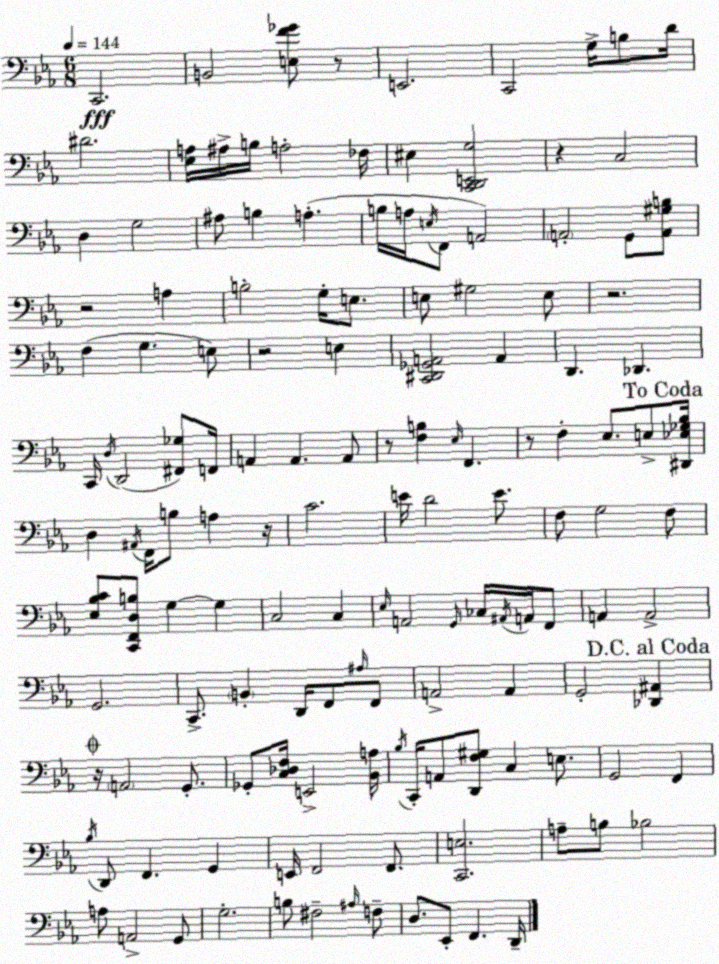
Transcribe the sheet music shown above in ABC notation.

X:1
T:
M:6/8
L:1/8
Q:1/4=144
K:Eb clef=bass
!fff!C,,6 | =B,,4 [=E,F_G] z | =E,,6 | C,,4 !accent!G,/2 =B, D/2 |
^D6 | [E,=A,]/2 !accent!^A,/2 =B,/2 .=A,4 _F,/2 | ^E,2 [C,,D,,=E,,G,]4 | z2 C,4 |
D,2 G,4 | ^A, =B,2 (.=A,3 | =B,/2 =A,/2 {/=E,/2} F,, =A,,4) | .=A,,4 G,, [=A,,^G,=B,] |
z4 =A,2 | .=B,4 .G,/2 =E,3/2 | =E, ^G,4 =E, | z6 |
(F,2 G,3 =E,) | z4 =E,2 | [C,,^D,,_G,,=A,,]4 =A,,2 | D,,3 _D,,3 |
C,,/2 {/D,/2} (D,,4 [^F,,_G,]) =F,,/2 | =A,,2 =A,,3 =A,, | z [F,=B,]2 {E,/2} F,,3 | z .F,2 E,3/2 !accent!=E, [^D,,_E,_G,B,]/2 "^To Coda"|
D,2 {/^A,,/2} F,,/2 =B, =A,2 z/2 | C6 | =E/2 D4 =E3/2 | F, G,4 F, |
[E,B,C] [C,,F,,D,=B,] G,2- G,2 | C,4 C,2 | {E,/2} =A,,4 {G,,/2} _C,/2 {/^A,,/2} =A,,/2 F,, | =A,,2 !accent!=A,,4 |
G,,6 | !accent!C,,3/2 .=B,,2 D,,/2 F,, {^A,/2} F,, | !accent!=A,,4 =A,,2 | .G,,4 [_D,,^A,,]2 "^D.C. al Coda"|
!coda!z/2 =A,,4 .G,,3/2 | ._G,, [C,_D,F,]/2 !accent!=E,,4 [B,,=A,]/2 | {/B,/2} .C,,/2 =A,, [D,,F,^G,] C,2 =E,3/2 | G,,4 F,,2 |
{/B,/2} D,, F,,3 G,,2 | =E,,/2 F,,4 F,,3/2 | [C,,=E,]6 | !tenuto!=A, =B, _B,4 |
=A, !accent!=A,,4 G,, | .G,6 | =B, !tenuto!^F,4 {^A,/2} !tenuto!=F, | D,3/2 .E,, F,,3 !tenuto!D,,/2 |]